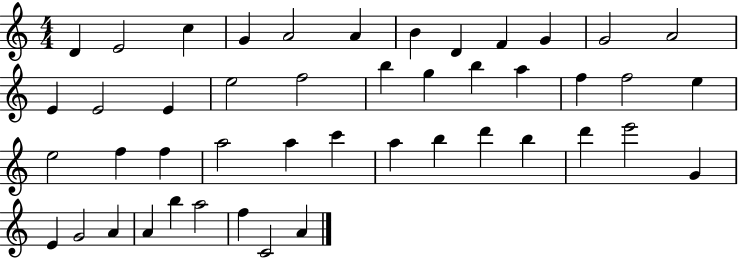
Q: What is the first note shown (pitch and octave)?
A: D4